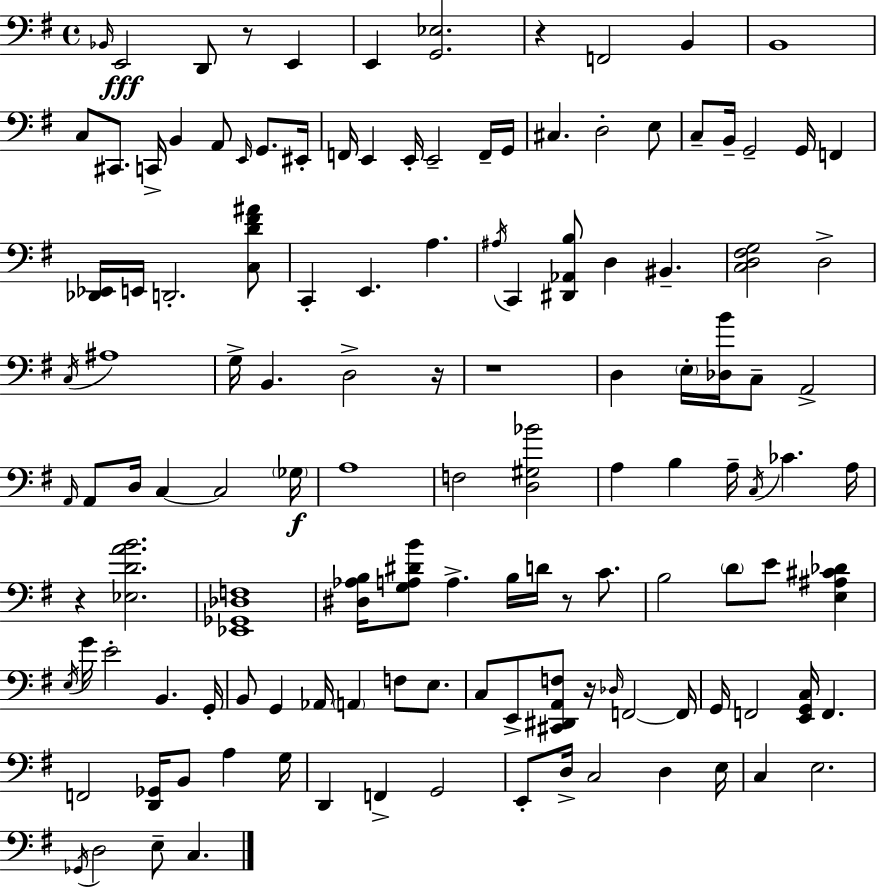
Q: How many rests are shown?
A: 7